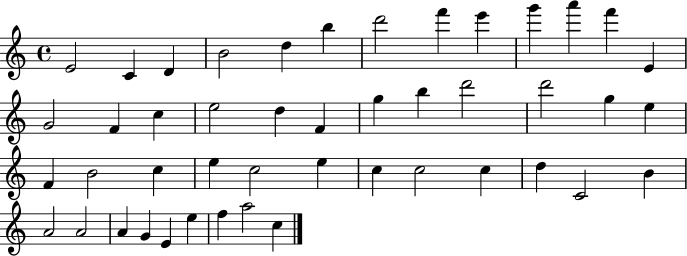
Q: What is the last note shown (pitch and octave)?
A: C5